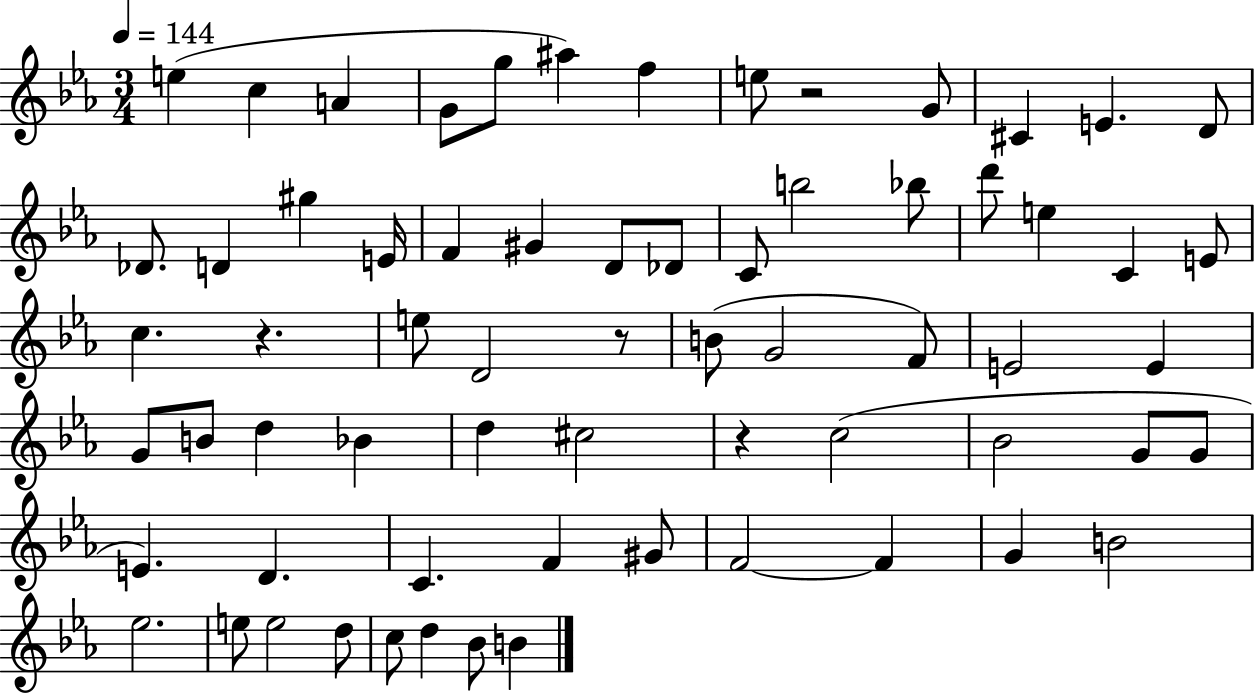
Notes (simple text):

E5/q C5/q A4/q G4/e G5/e A#5/q F5/q E5/e R/h G4/e C#4/q E4/q. D4/e Db4/e. D4/q G#5/q E4/s F4/q G#4/q D4/e Db4/e C4/e B5/h Bb5/e D6/e E5/q C4/q E4/e C5/q. R/q. E5/e D4/h R/e B4/e G4/h F4/e E4/h E4/q G4/e B4/e D5/q Bb4/q D5/q C#5/h R/q C5/h Bb4/h G4/e G4/e E4/q. D4/q. C4/q. F4/q G#4/e F4/h F4/q G4/q B4/h Eb5/h. E5/e E5/h D5/e C5/e D5/q Bb4/e B4/q